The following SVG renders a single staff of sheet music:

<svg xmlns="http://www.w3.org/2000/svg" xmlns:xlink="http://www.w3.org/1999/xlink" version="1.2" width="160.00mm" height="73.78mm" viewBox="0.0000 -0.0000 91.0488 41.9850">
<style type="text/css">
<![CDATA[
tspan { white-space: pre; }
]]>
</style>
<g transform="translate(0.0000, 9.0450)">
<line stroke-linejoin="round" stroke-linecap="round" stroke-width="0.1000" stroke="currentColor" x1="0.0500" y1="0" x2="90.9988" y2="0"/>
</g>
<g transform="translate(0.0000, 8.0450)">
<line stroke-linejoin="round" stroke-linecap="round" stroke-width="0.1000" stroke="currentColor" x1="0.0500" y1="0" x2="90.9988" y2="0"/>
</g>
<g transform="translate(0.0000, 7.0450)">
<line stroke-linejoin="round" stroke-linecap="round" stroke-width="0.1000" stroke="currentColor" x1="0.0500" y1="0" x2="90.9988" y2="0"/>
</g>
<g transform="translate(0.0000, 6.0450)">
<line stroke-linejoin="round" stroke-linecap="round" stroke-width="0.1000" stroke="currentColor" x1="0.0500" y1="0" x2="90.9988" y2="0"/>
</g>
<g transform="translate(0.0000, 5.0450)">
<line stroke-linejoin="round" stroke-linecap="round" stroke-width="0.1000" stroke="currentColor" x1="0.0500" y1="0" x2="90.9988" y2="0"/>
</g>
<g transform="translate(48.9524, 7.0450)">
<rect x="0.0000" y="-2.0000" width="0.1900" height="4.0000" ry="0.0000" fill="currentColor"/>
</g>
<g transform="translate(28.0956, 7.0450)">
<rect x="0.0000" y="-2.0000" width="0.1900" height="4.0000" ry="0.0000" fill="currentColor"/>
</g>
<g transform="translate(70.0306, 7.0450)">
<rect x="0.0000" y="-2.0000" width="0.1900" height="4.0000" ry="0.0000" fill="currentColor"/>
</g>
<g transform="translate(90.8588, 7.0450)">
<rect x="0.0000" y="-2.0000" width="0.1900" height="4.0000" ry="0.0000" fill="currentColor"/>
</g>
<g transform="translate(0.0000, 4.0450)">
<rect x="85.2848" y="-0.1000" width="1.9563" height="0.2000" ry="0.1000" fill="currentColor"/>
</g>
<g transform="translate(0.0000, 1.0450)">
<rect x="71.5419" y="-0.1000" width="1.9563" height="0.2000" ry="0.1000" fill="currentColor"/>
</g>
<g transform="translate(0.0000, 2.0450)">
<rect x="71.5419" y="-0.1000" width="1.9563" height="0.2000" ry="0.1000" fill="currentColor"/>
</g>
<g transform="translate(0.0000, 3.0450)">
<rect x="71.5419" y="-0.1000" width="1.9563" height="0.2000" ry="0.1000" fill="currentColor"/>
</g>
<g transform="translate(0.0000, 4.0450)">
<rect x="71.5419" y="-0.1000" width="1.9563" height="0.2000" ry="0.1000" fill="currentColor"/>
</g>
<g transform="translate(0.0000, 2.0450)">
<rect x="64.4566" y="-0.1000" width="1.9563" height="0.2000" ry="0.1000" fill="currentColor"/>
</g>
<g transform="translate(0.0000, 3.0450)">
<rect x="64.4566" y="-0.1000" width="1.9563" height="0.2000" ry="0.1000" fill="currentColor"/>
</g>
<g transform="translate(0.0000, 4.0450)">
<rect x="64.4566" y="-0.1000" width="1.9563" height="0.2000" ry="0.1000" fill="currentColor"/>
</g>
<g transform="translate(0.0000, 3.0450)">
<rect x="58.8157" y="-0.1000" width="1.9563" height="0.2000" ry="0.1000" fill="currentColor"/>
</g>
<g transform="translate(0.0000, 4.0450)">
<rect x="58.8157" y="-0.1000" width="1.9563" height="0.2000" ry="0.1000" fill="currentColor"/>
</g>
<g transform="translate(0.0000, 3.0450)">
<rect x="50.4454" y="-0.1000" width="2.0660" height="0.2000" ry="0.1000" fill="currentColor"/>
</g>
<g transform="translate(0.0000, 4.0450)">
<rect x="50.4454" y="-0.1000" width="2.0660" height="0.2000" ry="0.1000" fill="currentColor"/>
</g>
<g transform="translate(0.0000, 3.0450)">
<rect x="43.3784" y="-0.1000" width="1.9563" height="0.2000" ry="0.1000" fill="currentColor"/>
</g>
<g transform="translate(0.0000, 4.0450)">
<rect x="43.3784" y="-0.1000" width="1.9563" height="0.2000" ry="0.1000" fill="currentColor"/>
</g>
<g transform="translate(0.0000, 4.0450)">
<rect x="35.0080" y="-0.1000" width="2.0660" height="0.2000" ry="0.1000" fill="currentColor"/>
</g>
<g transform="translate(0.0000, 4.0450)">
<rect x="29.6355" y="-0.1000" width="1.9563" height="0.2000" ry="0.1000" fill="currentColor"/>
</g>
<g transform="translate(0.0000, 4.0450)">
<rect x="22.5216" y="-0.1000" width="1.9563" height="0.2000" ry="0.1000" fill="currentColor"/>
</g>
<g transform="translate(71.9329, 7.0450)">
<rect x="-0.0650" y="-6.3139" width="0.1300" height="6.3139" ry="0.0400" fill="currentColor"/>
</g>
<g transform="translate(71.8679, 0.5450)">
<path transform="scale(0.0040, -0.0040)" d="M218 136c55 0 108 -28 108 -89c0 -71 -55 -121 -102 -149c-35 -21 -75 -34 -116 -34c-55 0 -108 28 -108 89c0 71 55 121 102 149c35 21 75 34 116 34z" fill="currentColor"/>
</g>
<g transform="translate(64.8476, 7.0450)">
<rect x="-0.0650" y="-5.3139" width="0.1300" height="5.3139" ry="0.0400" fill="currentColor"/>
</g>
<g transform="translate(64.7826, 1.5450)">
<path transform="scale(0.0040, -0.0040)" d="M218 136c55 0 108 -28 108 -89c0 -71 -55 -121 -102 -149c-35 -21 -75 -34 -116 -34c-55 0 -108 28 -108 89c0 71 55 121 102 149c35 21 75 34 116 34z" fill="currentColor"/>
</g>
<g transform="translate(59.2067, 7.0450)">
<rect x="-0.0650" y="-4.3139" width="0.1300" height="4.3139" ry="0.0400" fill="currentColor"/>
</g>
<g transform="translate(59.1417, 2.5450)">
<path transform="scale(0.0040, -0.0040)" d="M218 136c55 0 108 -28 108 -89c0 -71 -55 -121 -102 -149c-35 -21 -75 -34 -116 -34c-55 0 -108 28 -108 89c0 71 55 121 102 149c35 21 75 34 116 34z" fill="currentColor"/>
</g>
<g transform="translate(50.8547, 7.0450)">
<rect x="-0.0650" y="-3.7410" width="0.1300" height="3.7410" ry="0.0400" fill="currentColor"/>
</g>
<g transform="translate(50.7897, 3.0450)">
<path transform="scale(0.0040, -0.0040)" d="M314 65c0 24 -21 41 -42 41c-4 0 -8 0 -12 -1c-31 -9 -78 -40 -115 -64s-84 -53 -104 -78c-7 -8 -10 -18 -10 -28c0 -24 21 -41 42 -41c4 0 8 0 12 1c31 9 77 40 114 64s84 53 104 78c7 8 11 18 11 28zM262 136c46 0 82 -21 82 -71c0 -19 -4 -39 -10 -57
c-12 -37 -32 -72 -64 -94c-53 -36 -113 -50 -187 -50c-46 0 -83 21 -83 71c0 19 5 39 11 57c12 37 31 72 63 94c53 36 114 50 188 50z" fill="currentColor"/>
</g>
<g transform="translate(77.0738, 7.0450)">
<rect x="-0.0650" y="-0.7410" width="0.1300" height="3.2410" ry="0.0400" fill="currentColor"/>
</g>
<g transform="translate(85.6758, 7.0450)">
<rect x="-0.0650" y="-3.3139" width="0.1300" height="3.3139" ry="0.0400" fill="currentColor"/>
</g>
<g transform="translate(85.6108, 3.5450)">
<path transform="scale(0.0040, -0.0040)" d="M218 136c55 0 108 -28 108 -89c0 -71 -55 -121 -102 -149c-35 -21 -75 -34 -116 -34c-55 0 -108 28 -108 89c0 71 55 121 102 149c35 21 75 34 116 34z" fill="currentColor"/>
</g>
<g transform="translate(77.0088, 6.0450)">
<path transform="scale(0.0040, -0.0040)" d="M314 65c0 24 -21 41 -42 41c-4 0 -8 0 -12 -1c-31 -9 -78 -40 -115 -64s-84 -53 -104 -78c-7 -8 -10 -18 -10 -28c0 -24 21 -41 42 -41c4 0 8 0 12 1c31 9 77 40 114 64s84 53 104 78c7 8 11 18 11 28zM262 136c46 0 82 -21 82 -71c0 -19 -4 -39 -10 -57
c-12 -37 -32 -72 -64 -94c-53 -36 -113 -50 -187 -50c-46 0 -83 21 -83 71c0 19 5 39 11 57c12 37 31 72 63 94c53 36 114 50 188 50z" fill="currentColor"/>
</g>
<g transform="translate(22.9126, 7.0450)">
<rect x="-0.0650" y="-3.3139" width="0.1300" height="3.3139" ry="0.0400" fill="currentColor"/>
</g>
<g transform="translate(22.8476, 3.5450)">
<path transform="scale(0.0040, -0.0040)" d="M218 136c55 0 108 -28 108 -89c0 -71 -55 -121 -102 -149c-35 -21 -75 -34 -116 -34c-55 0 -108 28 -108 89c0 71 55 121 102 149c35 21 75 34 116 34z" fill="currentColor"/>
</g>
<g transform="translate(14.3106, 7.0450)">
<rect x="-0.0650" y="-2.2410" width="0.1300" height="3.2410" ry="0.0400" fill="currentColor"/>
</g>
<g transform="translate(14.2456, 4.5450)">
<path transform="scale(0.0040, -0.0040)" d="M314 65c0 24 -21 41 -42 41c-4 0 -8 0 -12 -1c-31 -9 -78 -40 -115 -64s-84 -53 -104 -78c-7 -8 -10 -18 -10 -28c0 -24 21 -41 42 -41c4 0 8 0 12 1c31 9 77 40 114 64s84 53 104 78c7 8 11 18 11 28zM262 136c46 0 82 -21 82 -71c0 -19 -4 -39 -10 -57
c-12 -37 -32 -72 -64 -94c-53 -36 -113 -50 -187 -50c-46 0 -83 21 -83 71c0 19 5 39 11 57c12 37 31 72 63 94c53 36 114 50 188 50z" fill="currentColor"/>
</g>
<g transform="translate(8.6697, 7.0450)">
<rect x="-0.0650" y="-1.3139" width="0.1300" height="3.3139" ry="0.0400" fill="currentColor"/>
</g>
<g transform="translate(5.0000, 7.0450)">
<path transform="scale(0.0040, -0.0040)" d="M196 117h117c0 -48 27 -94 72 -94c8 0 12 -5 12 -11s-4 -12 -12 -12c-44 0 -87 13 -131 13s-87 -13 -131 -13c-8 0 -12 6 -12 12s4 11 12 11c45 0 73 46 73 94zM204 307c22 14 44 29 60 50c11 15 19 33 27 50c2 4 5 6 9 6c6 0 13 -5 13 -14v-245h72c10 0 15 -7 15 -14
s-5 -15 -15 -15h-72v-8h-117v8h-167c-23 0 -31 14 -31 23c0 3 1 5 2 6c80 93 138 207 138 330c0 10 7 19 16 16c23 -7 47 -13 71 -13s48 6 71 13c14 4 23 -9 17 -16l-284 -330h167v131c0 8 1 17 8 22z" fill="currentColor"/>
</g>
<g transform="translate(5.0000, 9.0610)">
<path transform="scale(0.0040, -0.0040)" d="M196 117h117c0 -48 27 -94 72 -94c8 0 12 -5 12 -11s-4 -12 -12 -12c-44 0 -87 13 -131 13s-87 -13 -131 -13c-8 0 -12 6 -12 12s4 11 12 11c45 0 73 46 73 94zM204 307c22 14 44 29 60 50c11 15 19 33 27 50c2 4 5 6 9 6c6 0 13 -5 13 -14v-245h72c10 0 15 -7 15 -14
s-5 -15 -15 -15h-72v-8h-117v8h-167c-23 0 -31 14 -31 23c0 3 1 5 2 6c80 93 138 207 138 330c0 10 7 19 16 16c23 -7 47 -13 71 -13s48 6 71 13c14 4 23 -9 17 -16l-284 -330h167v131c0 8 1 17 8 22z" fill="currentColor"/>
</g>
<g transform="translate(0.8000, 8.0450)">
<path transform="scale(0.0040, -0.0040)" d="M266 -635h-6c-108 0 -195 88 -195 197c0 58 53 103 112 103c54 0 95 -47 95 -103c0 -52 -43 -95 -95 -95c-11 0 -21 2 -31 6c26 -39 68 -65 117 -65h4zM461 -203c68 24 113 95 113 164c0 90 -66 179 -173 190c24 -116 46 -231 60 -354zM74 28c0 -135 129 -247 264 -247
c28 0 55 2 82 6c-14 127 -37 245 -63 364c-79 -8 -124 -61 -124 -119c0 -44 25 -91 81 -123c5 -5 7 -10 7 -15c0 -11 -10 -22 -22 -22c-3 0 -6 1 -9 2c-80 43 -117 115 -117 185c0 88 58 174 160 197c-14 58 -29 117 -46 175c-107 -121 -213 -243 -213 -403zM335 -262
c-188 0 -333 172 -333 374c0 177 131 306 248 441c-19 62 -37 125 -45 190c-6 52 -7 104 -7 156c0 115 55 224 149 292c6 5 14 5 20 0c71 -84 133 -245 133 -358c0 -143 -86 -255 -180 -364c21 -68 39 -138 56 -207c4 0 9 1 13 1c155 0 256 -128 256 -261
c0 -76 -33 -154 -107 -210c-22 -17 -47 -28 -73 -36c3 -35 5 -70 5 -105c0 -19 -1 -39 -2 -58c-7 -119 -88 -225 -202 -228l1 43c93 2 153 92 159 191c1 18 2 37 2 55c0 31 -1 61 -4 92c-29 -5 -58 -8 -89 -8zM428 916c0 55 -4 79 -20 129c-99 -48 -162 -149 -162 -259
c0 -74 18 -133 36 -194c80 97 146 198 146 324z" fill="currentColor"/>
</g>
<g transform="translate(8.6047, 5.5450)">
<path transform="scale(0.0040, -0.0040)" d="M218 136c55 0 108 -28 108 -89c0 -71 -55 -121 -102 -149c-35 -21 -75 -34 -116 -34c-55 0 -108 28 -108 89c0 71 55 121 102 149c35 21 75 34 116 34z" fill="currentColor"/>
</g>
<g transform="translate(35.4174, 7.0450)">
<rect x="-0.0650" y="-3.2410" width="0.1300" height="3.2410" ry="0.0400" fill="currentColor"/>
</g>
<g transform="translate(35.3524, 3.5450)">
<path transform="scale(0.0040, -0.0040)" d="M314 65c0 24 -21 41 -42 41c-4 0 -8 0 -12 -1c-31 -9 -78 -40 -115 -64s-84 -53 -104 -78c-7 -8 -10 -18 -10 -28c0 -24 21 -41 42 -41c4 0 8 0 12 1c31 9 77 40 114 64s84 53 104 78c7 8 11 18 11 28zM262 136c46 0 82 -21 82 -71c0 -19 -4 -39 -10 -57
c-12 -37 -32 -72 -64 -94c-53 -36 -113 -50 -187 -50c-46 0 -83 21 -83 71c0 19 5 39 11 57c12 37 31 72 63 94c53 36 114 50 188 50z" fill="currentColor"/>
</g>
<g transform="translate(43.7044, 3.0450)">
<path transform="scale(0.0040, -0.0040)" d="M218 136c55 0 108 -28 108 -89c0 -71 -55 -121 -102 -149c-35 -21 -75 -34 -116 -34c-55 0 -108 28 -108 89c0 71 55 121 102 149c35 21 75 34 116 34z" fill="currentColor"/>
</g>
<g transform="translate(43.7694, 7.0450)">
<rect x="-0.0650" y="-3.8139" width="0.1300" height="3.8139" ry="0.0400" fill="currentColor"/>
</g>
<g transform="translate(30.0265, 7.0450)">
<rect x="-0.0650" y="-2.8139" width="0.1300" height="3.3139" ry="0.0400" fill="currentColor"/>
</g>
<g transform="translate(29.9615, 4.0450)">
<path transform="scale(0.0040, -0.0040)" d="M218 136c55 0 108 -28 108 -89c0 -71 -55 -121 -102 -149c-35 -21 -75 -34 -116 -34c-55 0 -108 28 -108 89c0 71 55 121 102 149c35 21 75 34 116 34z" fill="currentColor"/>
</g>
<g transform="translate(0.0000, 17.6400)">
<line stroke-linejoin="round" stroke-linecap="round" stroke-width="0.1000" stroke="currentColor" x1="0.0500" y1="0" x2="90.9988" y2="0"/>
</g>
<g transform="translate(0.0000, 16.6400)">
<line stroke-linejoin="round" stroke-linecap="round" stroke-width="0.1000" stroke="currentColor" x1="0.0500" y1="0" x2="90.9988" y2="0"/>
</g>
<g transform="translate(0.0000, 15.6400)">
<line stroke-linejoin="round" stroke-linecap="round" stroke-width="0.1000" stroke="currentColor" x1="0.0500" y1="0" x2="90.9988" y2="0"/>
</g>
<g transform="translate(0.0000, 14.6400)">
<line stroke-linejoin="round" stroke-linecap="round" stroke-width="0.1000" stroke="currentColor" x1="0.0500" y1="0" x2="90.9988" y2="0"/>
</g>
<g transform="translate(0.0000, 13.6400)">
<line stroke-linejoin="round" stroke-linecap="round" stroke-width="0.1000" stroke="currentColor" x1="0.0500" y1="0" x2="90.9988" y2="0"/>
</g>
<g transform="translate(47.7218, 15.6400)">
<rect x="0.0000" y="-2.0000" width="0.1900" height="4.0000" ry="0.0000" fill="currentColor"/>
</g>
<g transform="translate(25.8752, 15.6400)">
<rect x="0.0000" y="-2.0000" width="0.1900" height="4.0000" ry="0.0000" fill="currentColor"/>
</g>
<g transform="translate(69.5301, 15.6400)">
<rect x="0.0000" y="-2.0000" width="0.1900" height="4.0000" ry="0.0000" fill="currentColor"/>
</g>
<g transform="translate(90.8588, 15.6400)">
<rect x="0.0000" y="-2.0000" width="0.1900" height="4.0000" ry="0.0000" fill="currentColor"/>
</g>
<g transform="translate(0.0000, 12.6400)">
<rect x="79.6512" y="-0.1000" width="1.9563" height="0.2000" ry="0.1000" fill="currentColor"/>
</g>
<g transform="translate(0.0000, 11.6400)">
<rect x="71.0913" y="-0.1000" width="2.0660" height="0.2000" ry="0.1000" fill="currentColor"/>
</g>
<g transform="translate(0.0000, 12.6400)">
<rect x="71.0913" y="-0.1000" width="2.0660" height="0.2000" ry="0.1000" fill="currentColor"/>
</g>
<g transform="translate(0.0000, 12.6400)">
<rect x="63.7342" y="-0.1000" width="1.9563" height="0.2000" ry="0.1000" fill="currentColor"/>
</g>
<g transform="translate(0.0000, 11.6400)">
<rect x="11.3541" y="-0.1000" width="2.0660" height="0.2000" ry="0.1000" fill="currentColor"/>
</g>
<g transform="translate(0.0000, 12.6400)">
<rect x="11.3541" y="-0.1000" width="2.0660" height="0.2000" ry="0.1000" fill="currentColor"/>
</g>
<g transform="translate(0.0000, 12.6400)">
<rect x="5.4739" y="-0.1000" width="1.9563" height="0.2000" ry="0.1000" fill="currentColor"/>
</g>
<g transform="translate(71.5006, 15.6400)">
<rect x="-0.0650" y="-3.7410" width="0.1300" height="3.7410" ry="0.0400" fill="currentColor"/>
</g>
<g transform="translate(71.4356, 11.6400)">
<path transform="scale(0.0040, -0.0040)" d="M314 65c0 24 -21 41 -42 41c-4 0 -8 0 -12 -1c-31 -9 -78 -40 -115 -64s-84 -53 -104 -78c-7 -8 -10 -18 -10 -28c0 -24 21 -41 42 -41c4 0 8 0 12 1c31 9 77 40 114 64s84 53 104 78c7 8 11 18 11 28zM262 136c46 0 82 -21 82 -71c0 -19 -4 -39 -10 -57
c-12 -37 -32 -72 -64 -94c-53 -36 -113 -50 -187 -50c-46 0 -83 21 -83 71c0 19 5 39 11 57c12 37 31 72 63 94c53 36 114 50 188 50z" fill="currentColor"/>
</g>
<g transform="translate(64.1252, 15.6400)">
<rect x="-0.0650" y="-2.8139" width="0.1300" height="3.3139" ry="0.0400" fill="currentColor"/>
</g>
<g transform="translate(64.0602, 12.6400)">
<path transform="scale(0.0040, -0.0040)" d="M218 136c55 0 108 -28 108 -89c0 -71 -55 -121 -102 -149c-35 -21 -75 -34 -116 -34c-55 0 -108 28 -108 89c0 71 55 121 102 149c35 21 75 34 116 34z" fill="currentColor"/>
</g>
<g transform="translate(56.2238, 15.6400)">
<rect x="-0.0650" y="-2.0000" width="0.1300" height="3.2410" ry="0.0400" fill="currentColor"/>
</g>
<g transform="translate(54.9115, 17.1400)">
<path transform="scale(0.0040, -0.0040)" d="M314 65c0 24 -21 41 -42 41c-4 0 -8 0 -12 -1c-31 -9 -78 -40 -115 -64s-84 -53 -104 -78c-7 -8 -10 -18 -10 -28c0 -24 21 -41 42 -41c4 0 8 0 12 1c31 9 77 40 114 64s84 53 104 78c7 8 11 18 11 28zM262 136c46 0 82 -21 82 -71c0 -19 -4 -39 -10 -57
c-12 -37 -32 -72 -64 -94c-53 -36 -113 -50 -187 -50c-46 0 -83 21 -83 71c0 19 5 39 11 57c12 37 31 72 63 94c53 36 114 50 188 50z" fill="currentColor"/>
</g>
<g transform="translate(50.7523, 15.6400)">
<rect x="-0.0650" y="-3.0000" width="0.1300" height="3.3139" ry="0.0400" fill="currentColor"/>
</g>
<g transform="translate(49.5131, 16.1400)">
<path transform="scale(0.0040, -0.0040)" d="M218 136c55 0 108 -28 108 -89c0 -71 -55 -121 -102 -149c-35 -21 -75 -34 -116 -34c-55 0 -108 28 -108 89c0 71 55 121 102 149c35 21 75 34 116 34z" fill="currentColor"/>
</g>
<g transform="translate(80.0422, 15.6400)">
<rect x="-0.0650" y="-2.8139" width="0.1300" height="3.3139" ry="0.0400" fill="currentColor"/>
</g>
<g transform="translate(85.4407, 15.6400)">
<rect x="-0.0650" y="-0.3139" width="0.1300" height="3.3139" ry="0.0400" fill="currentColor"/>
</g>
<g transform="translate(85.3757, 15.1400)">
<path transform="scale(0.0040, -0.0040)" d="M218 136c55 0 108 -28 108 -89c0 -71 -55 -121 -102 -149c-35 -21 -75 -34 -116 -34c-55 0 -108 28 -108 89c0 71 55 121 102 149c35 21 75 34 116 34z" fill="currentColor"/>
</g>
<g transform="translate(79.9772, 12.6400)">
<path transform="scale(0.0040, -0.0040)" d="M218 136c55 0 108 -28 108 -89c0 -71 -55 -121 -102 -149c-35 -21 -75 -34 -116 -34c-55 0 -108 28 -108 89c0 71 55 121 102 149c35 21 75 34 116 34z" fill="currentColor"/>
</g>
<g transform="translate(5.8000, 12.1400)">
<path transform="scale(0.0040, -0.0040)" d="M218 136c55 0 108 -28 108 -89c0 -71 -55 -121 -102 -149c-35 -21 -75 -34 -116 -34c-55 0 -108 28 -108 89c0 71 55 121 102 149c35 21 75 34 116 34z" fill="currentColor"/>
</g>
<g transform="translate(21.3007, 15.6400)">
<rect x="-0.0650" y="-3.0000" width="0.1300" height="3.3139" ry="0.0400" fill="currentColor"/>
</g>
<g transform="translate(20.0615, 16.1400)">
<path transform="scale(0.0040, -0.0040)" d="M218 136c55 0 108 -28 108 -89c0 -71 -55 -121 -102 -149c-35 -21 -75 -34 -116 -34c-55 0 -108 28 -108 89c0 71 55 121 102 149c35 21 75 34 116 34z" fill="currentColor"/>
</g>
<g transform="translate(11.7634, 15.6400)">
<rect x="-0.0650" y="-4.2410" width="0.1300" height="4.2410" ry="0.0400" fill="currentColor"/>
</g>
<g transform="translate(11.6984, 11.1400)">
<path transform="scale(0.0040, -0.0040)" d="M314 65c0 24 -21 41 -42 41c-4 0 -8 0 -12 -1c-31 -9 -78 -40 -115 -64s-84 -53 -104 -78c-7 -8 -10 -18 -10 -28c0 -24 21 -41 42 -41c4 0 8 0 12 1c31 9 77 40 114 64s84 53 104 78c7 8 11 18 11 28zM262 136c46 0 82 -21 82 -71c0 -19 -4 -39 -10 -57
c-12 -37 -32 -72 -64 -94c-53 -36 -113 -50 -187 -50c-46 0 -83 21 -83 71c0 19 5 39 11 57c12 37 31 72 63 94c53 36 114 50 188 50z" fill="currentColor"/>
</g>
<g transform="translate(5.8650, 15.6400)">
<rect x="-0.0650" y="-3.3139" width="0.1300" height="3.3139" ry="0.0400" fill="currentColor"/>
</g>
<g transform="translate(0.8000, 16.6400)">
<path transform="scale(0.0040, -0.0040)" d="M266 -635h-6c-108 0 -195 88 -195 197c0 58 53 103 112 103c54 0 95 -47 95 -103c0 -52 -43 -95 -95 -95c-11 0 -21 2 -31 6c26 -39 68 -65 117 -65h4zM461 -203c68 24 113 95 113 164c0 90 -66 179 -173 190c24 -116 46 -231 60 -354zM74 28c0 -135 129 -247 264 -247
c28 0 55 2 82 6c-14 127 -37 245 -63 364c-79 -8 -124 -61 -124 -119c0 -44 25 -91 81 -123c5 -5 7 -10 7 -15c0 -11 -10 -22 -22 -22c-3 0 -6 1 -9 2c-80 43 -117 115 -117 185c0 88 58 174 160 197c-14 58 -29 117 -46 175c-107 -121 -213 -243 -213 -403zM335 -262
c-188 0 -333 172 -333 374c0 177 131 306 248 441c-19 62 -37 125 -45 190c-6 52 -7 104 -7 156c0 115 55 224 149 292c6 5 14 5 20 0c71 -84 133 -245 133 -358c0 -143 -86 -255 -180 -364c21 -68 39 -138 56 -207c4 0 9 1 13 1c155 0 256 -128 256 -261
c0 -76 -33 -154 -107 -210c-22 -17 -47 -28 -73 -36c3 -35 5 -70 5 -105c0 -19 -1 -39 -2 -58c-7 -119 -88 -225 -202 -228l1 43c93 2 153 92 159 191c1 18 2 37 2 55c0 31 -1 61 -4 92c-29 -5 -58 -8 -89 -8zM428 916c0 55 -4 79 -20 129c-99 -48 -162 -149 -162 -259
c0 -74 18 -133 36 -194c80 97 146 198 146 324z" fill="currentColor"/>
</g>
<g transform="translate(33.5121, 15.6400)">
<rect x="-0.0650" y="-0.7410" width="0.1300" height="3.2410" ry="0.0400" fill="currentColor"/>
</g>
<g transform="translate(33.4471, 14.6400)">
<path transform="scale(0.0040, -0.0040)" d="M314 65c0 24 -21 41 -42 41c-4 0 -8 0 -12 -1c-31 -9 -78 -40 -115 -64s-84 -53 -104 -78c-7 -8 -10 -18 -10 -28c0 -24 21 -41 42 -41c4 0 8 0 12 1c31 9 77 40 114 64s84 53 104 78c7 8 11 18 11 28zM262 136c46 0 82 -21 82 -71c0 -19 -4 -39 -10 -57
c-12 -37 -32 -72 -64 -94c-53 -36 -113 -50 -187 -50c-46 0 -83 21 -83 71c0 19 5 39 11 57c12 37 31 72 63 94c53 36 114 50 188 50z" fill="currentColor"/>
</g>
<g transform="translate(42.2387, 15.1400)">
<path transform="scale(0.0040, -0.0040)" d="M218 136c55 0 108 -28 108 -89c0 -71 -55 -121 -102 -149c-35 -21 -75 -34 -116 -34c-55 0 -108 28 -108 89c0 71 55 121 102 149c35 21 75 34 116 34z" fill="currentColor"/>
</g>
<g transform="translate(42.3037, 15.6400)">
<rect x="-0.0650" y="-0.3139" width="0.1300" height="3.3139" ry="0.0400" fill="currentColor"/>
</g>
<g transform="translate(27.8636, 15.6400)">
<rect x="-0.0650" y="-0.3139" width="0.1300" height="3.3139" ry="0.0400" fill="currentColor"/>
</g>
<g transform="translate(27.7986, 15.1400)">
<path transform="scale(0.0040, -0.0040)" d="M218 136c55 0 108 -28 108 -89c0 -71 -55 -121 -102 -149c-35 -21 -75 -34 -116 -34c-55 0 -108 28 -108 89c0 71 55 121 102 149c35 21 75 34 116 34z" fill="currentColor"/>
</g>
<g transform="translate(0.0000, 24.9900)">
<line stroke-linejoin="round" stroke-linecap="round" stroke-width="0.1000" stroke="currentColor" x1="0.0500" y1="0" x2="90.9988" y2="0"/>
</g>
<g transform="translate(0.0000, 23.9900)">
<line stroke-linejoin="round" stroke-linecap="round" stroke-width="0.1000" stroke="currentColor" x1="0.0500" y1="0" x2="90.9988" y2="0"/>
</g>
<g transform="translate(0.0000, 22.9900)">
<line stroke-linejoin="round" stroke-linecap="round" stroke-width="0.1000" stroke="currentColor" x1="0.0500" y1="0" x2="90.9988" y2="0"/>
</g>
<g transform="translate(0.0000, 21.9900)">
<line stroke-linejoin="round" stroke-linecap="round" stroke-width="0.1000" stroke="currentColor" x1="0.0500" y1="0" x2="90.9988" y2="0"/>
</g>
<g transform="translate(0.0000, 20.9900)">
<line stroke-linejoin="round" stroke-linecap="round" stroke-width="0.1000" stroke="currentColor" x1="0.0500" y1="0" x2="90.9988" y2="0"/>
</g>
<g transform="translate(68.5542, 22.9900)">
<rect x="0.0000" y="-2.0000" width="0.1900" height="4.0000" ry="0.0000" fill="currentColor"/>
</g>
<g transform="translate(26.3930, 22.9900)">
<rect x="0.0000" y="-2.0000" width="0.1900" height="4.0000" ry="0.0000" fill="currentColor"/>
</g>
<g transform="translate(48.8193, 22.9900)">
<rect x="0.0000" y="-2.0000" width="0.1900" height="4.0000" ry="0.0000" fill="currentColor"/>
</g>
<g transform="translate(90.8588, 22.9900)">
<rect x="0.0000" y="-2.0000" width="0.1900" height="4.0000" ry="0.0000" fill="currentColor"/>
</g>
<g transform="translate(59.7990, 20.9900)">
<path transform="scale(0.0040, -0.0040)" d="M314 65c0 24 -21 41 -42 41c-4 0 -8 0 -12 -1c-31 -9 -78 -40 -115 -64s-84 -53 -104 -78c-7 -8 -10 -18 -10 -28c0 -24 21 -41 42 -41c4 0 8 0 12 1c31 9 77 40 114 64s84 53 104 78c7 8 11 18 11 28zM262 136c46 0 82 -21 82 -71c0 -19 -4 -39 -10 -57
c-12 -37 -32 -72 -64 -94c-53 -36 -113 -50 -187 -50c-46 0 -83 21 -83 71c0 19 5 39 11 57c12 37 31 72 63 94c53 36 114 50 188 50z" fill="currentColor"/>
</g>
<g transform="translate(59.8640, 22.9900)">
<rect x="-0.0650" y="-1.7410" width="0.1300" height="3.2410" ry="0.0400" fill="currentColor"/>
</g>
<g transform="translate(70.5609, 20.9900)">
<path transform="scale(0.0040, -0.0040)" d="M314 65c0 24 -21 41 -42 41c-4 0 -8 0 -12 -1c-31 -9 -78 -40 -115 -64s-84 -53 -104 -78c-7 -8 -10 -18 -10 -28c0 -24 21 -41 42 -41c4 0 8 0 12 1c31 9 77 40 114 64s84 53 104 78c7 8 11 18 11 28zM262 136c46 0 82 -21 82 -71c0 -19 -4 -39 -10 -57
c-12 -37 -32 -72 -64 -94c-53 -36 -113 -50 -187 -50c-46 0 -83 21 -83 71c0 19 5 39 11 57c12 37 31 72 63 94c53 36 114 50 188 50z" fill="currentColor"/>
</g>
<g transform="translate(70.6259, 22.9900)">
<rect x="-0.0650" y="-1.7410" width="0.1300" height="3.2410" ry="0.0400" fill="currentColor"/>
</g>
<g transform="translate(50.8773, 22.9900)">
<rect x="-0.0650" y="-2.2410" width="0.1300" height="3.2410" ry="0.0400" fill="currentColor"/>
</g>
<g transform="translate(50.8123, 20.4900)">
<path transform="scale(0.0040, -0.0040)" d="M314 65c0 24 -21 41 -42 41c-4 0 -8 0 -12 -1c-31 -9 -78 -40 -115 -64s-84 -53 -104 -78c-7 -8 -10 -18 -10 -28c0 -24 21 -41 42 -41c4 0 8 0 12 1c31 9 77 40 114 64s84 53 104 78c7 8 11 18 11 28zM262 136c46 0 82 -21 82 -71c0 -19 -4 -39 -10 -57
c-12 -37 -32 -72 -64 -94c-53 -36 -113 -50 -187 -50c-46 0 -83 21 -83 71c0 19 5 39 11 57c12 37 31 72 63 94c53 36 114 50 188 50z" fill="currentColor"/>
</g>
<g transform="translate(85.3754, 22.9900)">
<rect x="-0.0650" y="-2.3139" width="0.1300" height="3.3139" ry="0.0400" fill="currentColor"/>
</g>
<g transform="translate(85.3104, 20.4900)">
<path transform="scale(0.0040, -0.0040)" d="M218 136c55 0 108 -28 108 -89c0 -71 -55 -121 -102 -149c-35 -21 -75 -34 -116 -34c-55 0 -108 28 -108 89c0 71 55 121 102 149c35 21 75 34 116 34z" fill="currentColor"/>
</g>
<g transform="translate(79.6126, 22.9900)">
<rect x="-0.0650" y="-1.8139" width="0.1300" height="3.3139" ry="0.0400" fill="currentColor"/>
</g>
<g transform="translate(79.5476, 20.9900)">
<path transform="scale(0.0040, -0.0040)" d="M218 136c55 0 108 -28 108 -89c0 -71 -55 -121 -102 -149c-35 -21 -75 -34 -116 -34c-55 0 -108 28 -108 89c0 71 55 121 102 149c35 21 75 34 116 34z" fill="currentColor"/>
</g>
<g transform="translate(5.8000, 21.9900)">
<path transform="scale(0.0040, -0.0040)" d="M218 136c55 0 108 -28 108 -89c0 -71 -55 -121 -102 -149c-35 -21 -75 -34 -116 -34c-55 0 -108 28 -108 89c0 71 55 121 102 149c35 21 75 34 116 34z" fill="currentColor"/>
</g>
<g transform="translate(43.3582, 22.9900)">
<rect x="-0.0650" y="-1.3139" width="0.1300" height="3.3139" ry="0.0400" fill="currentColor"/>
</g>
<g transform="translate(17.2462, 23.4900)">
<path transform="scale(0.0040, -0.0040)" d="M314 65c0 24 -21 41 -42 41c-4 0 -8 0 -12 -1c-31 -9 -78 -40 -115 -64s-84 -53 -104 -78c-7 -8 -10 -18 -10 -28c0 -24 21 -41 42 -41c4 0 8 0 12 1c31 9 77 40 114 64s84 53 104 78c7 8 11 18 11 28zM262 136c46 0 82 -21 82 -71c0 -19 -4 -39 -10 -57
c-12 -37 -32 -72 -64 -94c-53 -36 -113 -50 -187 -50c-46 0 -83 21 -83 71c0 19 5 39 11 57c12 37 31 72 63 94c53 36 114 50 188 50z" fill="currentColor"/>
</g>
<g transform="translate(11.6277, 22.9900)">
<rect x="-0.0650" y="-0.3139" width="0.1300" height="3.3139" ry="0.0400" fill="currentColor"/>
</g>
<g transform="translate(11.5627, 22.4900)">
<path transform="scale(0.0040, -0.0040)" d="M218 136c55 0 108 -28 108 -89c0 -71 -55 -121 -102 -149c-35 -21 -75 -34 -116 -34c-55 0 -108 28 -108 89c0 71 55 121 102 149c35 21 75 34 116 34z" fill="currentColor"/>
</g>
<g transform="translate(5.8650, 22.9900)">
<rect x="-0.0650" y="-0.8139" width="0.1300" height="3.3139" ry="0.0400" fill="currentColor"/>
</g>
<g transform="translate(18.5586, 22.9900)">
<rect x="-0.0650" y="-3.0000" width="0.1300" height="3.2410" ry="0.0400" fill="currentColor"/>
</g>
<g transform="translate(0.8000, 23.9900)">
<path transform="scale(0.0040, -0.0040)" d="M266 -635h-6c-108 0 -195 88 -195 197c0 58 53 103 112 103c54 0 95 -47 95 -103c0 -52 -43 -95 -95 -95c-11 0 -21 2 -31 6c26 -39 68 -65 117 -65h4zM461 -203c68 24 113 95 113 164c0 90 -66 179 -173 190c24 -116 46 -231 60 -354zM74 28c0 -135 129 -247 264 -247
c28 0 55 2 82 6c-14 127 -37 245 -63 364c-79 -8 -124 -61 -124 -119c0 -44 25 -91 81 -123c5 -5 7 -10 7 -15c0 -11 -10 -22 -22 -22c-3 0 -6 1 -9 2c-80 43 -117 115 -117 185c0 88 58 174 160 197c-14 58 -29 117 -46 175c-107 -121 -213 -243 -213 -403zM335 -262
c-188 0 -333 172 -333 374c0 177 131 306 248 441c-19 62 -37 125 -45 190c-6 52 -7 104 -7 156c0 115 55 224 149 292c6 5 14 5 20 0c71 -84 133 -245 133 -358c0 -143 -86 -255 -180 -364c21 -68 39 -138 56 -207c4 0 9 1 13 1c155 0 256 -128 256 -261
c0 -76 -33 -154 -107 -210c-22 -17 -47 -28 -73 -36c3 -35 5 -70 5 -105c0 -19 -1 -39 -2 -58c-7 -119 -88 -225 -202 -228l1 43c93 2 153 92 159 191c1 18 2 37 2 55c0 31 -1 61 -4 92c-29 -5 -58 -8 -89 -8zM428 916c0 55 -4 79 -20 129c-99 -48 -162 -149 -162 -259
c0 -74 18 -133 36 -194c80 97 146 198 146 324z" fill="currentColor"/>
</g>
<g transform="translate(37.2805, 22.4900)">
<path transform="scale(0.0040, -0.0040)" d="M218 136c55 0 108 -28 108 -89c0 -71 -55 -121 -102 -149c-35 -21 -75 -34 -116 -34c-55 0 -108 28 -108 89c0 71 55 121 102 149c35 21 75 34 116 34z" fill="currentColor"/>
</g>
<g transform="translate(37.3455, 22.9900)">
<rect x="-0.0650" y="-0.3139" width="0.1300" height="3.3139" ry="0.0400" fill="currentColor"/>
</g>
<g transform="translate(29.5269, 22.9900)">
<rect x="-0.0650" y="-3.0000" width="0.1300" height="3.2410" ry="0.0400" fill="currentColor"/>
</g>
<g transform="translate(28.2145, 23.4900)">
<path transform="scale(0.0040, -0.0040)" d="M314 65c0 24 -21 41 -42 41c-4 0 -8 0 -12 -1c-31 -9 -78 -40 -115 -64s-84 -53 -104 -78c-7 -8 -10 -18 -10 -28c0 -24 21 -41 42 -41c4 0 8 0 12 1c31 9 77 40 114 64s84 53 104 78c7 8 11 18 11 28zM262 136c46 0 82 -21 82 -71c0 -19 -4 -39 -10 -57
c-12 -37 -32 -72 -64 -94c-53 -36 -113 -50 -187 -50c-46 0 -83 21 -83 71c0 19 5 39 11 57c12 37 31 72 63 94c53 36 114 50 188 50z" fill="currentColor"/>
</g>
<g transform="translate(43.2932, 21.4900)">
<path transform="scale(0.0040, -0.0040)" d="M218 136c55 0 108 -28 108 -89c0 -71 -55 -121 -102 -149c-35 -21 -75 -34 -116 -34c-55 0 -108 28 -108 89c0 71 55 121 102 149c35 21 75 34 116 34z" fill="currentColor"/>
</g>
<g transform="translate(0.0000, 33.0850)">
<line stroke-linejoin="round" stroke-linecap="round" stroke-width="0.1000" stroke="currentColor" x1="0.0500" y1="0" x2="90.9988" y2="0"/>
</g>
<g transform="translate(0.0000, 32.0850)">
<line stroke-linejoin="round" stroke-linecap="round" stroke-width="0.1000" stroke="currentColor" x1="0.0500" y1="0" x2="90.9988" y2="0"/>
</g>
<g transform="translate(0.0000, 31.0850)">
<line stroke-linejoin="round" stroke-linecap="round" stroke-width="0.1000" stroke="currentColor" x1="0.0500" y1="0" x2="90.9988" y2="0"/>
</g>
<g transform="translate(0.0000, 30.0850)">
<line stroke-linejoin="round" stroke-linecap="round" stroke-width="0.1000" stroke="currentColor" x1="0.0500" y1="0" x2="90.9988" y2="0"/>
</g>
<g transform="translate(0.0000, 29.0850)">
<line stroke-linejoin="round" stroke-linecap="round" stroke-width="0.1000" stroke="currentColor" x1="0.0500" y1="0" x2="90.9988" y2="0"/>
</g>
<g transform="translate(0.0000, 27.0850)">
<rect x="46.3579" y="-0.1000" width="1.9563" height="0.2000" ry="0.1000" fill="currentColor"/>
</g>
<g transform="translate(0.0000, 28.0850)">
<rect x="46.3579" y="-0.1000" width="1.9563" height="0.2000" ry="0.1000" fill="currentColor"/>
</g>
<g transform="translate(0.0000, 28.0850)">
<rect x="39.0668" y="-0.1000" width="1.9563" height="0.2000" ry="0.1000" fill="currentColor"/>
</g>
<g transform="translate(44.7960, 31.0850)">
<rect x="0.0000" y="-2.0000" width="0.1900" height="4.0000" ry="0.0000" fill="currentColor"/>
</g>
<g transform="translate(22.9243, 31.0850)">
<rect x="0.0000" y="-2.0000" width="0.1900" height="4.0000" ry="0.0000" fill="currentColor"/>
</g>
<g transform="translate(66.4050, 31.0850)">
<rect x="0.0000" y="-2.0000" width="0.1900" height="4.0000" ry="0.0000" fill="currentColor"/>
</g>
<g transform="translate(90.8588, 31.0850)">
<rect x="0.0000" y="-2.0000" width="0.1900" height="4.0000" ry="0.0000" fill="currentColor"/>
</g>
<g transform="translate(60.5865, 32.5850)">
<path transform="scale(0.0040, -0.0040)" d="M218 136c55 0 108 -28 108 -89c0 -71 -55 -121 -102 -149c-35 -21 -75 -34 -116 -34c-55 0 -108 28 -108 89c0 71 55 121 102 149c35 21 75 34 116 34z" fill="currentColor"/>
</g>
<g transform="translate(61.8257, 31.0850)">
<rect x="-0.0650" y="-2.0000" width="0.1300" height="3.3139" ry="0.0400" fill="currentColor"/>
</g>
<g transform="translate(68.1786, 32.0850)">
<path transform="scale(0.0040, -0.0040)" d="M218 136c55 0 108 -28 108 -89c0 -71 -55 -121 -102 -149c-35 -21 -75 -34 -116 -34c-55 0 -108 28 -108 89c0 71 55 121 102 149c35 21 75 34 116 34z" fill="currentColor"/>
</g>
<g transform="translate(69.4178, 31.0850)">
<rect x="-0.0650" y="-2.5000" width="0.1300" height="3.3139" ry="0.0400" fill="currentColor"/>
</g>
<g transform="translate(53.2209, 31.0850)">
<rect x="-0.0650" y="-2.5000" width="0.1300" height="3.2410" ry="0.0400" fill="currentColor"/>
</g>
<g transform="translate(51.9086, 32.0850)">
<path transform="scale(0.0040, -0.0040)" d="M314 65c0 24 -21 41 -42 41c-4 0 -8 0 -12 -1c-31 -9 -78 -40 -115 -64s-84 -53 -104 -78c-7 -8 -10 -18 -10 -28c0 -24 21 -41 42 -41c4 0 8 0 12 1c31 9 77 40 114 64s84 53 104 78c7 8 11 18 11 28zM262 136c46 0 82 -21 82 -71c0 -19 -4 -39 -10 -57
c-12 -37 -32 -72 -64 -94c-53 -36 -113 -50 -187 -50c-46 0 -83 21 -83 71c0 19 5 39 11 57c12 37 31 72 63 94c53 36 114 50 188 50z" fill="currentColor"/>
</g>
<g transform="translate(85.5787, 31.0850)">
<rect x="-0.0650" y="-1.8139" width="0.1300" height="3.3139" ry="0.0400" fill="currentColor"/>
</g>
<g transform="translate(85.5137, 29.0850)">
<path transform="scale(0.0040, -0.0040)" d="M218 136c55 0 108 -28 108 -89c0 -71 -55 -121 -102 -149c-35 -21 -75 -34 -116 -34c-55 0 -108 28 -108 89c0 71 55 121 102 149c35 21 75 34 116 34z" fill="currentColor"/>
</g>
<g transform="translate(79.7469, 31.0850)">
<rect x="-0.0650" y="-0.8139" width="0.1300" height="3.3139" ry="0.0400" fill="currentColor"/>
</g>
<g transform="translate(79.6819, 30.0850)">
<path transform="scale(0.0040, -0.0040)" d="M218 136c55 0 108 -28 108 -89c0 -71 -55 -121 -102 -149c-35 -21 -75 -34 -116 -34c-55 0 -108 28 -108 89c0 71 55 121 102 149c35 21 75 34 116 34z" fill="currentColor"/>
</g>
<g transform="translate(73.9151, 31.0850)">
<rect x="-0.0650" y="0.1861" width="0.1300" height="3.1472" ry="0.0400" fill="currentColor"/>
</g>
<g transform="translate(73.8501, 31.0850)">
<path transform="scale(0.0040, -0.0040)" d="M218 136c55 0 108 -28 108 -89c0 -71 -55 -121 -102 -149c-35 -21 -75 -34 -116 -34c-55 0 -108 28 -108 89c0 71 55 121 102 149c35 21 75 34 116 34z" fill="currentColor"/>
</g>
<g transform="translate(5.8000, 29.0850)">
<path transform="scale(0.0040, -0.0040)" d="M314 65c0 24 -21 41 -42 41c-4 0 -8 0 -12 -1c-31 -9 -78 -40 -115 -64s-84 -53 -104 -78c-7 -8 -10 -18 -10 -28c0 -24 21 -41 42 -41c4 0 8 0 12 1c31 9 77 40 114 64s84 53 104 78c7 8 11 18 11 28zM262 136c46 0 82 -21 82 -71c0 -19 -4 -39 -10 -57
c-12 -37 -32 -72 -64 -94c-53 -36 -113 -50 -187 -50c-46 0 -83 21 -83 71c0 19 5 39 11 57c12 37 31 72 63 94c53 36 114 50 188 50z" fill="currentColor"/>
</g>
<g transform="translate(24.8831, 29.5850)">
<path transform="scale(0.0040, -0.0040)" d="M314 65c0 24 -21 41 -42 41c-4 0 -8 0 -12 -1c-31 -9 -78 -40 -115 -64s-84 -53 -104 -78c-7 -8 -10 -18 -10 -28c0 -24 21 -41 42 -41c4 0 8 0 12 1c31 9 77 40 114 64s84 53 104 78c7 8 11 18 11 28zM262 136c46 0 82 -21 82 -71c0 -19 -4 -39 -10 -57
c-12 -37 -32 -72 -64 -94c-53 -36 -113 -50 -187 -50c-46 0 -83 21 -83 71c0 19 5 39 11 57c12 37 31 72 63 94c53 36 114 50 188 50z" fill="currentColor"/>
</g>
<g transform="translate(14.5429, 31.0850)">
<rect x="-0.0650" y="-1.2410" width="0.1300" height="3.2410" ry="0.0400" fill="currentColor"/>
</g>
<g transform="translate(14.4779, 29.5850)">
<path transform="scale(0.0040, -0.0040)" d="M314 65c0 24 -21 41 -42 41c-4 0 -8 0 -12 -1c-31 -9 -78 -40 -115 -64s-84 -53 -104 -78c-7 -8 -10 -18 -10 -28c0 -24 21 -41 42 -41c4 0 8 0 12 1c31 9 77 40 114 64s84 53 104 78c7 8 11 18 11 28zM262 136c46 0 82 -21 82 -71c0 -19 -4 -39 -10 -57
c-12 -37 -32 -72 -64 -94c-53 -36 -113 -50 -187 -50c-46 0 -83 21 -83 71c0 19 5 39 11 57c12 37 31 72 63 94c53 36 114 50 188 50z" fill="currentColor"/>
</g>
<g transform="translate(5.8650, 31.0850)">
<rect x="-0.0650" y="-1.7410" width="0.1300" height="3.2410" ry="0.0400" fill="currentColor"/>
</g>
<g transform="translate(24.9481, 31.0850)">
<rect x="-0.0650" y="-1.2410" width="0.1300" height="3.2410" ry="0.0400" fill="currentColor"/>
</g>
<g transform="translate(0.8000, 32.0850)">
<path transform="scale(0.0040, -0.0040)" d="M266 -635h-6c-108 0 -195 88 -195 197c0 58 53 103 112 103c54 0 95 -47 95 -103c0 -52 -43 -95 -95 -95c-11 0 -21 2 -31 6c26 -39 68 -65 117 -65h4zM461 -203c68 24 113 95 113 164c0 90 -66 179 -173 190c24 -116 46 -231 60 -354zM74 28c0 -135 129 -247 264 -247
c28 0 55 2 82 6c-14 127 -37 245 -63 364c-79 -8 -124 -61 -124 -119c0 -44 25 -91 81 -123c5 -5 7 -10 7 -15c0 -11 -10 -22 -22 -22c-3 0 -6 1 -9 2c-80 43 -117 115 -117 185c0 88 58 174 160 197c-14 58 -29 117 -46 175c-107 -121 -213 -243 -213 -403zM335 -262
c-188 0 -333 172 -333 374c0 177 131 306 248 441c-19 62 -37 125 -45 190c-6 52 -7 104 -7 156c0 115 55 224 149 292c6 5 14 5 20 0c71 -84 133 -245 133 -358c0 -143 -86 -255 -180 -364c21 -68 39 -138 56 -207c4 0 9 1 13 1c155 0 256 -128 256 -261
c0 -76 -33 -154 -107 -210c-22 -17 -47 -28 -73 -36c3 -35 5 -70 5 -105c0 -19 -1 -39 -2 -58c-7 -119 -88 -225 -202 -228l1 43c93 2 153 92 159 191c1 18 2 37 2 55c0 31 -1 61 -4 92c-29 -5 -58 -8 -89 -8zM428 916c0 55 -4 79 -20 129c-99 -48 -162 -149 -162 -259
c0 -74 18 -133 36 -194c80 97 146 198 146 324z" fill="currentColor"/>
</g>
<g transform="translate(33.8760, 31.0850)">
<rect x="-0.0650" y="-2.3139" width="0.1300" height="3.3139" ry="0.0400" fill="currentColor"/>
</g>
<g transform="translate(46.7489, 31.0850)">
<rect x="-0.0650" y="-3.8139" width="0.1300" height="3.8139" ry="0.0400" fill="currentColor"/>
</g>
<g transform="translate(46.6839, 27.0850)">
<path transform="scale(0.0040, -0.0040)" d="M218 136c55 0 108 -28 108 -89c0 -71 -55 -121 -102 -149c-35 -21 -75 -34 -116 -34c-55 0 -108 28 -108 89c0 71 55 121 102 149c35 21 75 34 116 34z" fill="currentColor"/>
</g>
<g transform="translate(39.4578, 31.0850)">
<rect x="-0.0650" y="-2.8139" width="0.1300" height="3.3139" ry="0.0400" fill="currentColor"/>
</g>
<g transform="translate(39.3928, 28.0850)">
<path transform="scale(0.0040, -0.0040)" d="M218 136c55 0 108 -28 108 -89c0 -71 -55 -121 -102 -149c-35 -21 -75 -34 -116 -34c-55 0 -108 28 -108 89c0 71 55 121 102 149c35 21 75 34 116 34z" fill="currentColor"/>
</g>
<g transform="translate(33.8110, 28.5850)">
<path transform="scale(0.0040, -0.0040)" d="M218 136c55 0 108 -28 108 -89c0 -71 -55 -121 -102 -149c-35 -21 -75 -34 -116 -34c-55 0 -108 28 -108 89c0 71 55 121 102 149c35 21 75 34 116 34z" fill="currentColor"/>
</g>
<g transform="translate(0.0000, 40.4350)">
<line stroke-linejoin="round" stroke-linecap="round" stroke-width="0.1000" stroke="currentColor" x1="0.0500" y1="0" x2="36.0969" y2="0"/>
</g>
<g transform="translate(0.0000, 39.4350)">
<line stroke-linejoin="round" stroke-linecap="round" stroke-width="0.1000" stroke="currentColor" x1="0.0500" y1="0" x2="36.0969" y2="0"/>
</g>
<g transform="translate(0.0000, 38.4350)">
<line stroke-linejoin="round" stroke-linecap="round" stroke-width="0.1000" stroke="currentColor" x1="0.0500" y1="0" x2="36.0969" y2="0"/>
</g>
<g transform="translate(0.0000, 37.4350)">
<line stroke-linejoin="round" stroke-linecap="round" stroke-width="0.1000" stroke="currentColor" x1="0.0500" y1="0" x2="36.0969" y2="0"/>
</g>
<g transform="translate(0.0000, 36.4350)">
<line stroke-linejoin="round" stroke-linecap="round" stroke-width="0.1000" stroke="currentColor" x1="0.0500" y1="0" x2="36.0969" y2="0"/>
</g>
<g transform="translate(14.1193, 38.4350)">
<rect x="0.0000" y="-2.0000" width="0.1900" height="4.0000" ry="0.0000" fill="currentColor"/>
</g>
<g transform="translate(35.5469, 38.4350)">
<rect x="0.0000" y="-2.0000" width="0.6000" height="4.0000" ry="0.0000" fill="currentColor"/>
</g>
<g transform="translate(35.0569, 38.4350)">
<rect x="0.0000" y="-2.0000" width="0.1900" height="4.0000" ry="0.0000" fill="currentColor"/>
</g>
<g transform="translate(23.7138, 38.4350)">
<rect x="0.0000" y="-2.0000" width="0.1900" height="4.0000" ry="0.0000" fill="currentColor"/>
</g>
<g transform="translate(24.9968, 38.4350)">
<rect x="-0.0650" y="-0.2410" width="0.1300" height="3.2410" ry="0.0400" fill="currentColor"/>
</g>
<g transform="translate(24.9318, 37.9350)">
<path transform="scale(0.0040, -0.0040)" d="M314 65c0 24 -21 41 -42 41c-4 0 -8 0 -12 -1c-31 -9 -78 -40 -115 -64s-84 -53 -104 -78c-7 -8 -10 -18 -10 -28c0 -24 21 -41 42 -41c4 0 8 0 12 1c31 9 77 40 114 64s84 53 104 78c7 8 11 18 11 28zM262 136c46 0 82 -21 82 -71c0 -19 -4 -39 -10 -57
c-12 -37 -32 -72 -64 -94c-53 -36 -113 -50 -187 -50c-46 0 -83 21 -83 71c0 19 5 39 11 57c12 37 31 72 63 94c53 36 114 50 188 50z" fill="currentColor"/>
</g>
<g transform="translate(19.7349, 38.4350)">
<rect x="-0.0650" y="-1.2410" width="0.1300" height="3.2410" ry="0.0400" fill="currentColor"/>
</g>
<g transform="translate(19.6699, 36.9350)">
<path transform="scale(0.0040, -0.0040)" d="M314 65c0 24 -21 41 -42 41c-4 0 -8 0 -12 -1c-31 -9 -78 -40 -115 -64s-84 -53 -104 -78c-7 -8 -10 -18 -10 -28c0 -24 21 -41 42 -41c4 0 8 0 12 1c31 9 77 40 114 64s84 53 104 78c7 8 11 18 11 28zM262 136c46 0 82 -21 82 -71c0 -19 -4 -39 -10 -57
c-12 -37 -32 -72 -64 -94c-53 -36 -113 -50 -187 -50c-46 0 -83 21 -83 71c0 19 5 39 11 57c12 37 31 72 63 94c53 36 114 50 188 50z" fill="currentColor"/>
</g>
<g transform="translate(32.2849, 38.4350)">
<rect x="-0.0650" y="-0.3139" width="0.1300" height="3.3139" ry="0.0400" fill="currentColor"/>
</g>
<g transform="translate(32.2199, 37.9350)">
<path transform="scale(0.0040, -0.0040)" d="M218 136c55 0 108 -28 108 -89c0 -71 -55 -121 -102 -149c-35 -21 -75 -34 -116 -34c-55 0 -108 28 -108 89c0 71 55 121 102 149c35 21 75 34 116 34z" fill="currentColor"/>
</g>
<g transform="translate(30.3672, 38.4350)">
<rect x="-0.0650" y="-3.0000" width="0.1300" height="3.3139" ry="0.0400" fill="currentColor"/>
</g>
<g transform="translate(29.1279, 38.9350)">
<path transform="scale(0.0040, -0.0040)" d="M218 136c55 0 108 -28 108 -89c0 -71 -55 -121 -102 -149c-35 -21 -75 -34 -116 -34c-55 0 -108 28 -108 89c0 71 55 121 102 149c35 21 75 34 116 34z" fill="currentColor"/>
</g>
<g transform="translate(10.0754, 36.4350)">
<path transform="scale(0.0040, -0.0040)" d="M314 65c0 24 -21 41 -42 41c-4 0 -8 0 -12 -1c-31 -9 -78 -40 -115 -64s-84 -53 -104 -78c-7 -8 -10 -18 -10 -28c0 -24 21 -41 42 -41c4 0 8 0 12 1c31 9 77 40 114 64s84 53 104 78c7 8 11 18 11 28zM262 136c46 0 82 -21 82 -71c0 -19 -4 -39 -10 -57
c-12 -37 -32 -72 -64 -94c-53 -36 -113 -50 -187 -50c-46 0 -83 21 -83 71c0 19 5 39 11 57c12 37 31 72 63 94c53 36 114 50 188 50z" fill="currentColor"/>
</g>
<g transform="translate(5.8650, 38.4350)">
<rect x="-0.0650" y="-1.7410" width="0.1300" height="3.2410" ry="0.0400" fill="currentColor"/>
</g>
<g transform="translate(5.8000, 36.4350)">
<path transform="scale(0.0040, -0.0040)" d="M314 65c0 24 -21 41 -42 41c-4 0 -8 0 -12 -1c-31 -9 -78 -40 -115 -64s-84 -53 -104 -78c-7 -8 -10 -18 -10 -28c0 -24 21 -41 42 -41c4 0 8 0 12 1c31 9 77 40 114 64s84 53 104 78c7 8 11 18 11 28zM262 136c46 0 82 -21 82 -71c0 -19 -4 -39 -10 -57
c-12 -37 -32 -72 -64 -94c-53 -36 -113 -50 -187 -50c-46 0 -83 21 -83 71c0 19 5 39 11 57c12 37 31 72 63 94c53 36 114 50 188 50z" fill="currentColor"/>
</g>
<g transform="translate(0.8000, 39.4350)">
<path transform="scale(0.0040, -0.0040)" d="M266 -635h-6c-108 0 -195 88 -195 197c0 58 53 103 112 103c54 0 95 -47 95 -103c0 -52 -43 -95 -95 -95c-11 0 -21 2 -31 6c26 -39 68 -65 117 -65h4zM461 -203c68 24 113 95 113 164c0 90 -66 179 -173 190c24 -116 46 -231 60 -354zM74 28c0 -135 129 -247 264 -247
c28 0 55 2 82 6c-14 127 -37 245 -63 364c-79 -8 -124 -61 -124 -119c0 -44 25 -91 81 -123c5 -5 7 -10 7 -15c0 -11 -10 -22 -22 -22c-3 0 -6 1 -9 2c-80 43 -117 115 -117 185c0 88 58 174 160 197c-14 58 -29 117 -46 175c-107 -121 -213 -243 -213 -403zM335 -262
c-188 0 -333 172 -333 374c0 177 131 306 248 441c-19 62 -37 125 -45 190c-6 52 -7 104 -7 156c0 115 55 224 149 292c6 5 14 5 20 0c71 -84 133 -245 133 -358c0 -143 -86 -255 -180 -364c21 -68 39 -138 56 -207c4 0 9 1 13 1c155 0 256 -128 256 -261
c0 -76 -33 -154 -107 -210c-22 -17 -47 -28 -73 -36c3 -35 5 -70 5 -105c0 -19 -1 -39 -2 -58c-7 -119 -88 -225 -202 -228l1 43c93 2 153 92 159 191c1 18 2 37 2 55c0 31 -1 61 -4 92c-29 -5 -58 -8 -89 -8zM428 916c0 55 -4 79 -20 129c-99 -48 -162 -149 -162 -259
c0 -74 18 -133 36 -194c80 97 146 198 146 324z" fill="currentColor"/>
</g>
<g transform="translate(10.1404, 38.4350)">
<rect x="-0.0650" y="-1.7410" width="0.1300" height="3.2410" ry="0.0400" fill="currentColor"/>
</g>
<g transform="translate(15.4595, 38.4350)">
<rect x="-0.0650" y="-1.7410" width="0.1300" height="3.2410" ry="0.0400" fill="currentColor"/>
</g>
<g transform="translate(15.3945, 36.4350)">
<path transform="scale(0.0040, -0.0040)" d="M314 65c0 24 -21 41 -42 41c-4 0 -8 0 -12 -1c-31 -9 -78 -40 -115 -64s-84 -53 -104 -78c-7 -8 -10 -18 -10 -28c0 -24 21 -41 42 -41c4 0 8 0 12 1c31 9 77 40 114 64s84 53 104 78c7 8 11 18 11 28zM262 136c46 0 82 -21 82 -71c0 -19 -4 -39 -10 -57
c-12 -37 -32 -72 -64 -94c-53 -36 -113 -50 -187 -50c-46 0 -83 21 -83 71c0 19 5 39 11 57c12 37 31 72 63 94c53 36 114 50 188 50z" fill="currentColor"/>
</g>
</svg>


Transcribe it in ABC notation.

X:1
T:
M:4/4
L:1/8
K:C
e2 g4 b2 | a2 b4 c'2 | c'4 d'2 f'2 | a'2 d4 b2 |
b2 d'4 A2 | c2 d4 c2 | A2 F4 a2 | c'4 a2 c2 |
d2 c2 A4 | A4 c2 e2 | g4 f4 | f4 f2 g2 |
f4 e4 | e4 g2 a2 | c'2 G4 F2 | G2 B2 d2 f2 |
f4 f4 | f4 e4 | c4 A2 c2 |]